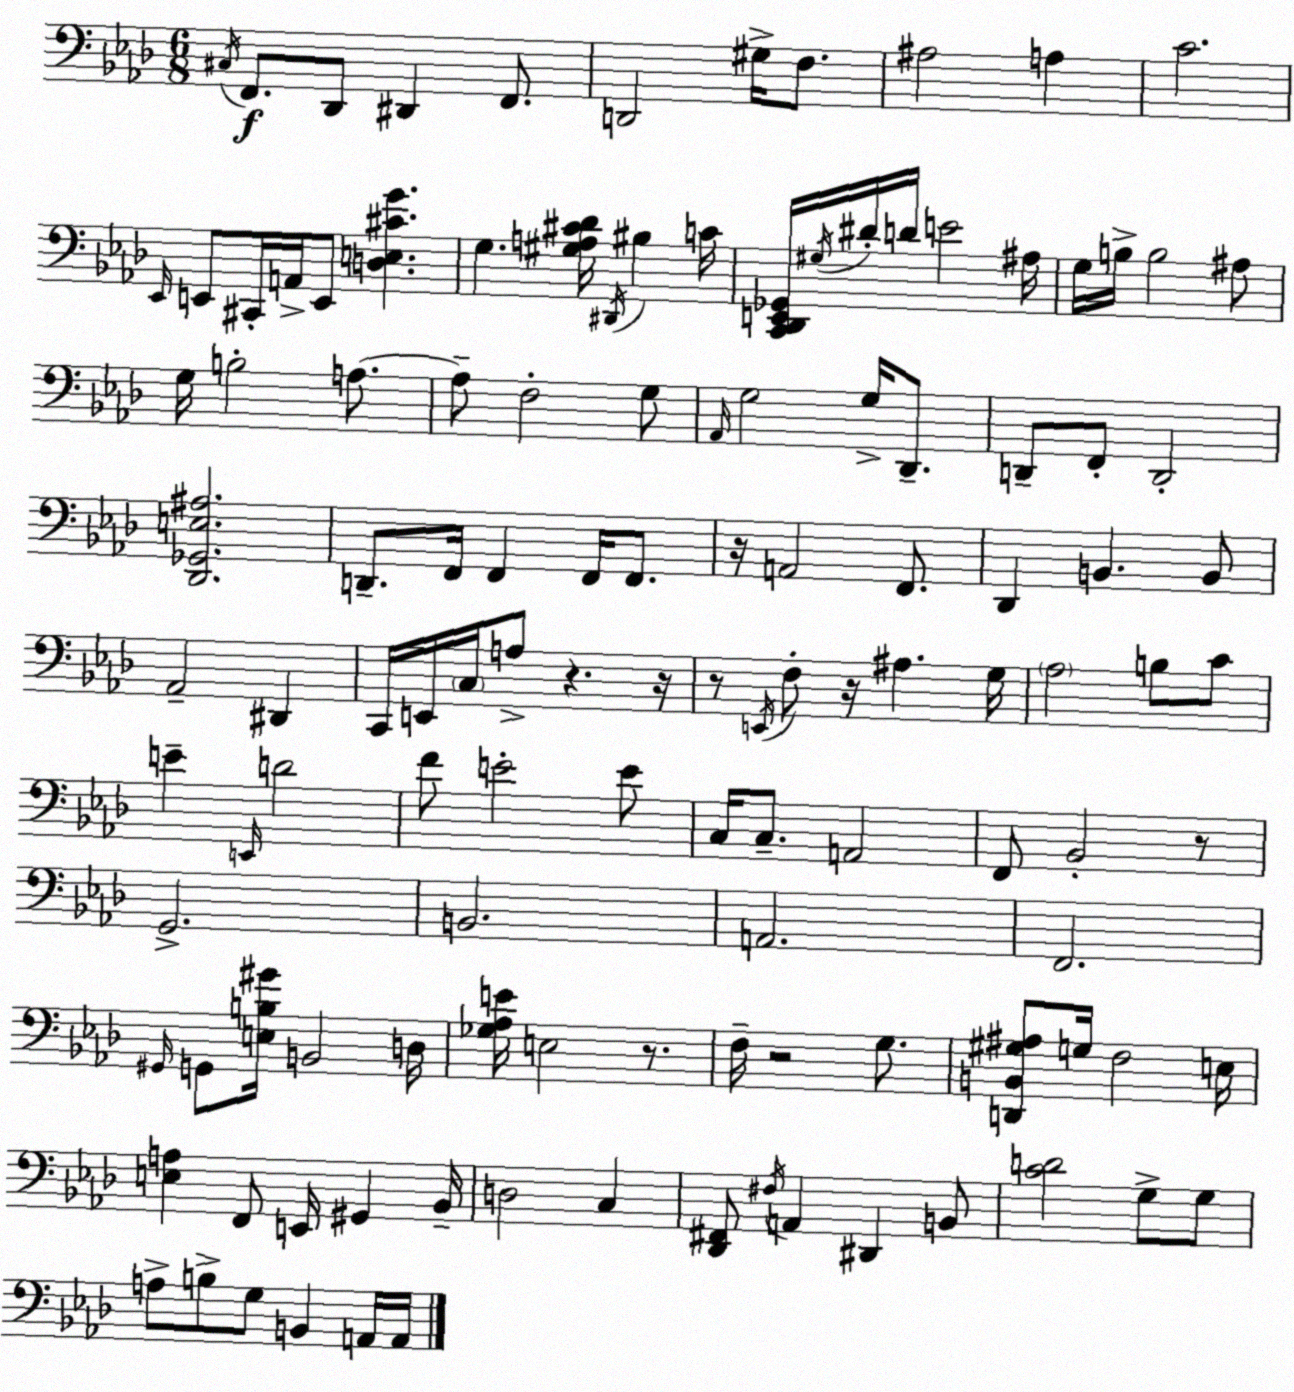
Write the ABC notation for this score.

X:1
T:
M:6/8
L:1/8
K:Ab clef=bass
{/^C,/2} !f!F,,3/2 D,, ^D,,2 F,,3/2 | =D,,4 !accent!^G,/2 F,3/2 | ^A,4 =A,2 | C6 |
{E,,/2} =E,, .^C,,/2 !accent!=A,,/2 =E,, [=D,=E,^CG]3 | G,3 [^G,=A,^CD]/2 {/^D,,/2} ^B,2 =C/2 | [C,,D,,=E,,_G,,]/2 {/^G,/2} .^D/2 =D/2 =E4 ^A,/2 | G,/2 !accent!=B,/2 =B,4 ^A, |
G,/2 .=B,4 =A,3/2- | !tenuto!=A, .F,4 G, | {A,,/2} G,4 !accent!G,/2 !tenuto!D,,3/2 | !tenuto!=D,, .F,, .=D,,4 |
[D,,_G,,=E,^A,]6 | !tenuto!=D,,3/2 F,,/2 F,,2 F,,/2 F,,3/2 | z/2 =A,,4 F,,3/2 | D,,2 =B,,3 =B,, |
!tenuto!A,,4 ^D,,2 | C,,/2 =E,,/2 C,/2 !accent!=A, z3 z/2 | z {/=E,,/2} .F, z/2 ^A,3 G,/2 | A,4 =B, C |
!tenuto!=E2 {=E,,/2} =D4 | F .=E4 =E | C,/2 !tenuto!C,3/2 =A,,4 | F,, .B,,4 z |
!accent!G,,6 | =B,,6 | =A,,6 | F,,6 |
{^G,,/2} =G,, [=E,=B,^G]/2 =B,,4 =D,/2 | [_G,A,=E]/2 =E,4 z3/2 | !tenuto!F,/2 z4 G,3/2 | [=D,,=B,,^G,^A,] =G,/2 F,4 =E,/2 |
[=E,=A,]2 F,, =E,,/2 ^G,,2 !tenuto!B,,/2 | =D,4 C,2 | [D,,^F,,] {/^F,/2} =A,,2 ^D,,2 =B,, | [C=D]4 !accent!G, G, |
!accent!=A, !accent!=B, G, =B,,2 =A,,/2 =A,,/2 |]